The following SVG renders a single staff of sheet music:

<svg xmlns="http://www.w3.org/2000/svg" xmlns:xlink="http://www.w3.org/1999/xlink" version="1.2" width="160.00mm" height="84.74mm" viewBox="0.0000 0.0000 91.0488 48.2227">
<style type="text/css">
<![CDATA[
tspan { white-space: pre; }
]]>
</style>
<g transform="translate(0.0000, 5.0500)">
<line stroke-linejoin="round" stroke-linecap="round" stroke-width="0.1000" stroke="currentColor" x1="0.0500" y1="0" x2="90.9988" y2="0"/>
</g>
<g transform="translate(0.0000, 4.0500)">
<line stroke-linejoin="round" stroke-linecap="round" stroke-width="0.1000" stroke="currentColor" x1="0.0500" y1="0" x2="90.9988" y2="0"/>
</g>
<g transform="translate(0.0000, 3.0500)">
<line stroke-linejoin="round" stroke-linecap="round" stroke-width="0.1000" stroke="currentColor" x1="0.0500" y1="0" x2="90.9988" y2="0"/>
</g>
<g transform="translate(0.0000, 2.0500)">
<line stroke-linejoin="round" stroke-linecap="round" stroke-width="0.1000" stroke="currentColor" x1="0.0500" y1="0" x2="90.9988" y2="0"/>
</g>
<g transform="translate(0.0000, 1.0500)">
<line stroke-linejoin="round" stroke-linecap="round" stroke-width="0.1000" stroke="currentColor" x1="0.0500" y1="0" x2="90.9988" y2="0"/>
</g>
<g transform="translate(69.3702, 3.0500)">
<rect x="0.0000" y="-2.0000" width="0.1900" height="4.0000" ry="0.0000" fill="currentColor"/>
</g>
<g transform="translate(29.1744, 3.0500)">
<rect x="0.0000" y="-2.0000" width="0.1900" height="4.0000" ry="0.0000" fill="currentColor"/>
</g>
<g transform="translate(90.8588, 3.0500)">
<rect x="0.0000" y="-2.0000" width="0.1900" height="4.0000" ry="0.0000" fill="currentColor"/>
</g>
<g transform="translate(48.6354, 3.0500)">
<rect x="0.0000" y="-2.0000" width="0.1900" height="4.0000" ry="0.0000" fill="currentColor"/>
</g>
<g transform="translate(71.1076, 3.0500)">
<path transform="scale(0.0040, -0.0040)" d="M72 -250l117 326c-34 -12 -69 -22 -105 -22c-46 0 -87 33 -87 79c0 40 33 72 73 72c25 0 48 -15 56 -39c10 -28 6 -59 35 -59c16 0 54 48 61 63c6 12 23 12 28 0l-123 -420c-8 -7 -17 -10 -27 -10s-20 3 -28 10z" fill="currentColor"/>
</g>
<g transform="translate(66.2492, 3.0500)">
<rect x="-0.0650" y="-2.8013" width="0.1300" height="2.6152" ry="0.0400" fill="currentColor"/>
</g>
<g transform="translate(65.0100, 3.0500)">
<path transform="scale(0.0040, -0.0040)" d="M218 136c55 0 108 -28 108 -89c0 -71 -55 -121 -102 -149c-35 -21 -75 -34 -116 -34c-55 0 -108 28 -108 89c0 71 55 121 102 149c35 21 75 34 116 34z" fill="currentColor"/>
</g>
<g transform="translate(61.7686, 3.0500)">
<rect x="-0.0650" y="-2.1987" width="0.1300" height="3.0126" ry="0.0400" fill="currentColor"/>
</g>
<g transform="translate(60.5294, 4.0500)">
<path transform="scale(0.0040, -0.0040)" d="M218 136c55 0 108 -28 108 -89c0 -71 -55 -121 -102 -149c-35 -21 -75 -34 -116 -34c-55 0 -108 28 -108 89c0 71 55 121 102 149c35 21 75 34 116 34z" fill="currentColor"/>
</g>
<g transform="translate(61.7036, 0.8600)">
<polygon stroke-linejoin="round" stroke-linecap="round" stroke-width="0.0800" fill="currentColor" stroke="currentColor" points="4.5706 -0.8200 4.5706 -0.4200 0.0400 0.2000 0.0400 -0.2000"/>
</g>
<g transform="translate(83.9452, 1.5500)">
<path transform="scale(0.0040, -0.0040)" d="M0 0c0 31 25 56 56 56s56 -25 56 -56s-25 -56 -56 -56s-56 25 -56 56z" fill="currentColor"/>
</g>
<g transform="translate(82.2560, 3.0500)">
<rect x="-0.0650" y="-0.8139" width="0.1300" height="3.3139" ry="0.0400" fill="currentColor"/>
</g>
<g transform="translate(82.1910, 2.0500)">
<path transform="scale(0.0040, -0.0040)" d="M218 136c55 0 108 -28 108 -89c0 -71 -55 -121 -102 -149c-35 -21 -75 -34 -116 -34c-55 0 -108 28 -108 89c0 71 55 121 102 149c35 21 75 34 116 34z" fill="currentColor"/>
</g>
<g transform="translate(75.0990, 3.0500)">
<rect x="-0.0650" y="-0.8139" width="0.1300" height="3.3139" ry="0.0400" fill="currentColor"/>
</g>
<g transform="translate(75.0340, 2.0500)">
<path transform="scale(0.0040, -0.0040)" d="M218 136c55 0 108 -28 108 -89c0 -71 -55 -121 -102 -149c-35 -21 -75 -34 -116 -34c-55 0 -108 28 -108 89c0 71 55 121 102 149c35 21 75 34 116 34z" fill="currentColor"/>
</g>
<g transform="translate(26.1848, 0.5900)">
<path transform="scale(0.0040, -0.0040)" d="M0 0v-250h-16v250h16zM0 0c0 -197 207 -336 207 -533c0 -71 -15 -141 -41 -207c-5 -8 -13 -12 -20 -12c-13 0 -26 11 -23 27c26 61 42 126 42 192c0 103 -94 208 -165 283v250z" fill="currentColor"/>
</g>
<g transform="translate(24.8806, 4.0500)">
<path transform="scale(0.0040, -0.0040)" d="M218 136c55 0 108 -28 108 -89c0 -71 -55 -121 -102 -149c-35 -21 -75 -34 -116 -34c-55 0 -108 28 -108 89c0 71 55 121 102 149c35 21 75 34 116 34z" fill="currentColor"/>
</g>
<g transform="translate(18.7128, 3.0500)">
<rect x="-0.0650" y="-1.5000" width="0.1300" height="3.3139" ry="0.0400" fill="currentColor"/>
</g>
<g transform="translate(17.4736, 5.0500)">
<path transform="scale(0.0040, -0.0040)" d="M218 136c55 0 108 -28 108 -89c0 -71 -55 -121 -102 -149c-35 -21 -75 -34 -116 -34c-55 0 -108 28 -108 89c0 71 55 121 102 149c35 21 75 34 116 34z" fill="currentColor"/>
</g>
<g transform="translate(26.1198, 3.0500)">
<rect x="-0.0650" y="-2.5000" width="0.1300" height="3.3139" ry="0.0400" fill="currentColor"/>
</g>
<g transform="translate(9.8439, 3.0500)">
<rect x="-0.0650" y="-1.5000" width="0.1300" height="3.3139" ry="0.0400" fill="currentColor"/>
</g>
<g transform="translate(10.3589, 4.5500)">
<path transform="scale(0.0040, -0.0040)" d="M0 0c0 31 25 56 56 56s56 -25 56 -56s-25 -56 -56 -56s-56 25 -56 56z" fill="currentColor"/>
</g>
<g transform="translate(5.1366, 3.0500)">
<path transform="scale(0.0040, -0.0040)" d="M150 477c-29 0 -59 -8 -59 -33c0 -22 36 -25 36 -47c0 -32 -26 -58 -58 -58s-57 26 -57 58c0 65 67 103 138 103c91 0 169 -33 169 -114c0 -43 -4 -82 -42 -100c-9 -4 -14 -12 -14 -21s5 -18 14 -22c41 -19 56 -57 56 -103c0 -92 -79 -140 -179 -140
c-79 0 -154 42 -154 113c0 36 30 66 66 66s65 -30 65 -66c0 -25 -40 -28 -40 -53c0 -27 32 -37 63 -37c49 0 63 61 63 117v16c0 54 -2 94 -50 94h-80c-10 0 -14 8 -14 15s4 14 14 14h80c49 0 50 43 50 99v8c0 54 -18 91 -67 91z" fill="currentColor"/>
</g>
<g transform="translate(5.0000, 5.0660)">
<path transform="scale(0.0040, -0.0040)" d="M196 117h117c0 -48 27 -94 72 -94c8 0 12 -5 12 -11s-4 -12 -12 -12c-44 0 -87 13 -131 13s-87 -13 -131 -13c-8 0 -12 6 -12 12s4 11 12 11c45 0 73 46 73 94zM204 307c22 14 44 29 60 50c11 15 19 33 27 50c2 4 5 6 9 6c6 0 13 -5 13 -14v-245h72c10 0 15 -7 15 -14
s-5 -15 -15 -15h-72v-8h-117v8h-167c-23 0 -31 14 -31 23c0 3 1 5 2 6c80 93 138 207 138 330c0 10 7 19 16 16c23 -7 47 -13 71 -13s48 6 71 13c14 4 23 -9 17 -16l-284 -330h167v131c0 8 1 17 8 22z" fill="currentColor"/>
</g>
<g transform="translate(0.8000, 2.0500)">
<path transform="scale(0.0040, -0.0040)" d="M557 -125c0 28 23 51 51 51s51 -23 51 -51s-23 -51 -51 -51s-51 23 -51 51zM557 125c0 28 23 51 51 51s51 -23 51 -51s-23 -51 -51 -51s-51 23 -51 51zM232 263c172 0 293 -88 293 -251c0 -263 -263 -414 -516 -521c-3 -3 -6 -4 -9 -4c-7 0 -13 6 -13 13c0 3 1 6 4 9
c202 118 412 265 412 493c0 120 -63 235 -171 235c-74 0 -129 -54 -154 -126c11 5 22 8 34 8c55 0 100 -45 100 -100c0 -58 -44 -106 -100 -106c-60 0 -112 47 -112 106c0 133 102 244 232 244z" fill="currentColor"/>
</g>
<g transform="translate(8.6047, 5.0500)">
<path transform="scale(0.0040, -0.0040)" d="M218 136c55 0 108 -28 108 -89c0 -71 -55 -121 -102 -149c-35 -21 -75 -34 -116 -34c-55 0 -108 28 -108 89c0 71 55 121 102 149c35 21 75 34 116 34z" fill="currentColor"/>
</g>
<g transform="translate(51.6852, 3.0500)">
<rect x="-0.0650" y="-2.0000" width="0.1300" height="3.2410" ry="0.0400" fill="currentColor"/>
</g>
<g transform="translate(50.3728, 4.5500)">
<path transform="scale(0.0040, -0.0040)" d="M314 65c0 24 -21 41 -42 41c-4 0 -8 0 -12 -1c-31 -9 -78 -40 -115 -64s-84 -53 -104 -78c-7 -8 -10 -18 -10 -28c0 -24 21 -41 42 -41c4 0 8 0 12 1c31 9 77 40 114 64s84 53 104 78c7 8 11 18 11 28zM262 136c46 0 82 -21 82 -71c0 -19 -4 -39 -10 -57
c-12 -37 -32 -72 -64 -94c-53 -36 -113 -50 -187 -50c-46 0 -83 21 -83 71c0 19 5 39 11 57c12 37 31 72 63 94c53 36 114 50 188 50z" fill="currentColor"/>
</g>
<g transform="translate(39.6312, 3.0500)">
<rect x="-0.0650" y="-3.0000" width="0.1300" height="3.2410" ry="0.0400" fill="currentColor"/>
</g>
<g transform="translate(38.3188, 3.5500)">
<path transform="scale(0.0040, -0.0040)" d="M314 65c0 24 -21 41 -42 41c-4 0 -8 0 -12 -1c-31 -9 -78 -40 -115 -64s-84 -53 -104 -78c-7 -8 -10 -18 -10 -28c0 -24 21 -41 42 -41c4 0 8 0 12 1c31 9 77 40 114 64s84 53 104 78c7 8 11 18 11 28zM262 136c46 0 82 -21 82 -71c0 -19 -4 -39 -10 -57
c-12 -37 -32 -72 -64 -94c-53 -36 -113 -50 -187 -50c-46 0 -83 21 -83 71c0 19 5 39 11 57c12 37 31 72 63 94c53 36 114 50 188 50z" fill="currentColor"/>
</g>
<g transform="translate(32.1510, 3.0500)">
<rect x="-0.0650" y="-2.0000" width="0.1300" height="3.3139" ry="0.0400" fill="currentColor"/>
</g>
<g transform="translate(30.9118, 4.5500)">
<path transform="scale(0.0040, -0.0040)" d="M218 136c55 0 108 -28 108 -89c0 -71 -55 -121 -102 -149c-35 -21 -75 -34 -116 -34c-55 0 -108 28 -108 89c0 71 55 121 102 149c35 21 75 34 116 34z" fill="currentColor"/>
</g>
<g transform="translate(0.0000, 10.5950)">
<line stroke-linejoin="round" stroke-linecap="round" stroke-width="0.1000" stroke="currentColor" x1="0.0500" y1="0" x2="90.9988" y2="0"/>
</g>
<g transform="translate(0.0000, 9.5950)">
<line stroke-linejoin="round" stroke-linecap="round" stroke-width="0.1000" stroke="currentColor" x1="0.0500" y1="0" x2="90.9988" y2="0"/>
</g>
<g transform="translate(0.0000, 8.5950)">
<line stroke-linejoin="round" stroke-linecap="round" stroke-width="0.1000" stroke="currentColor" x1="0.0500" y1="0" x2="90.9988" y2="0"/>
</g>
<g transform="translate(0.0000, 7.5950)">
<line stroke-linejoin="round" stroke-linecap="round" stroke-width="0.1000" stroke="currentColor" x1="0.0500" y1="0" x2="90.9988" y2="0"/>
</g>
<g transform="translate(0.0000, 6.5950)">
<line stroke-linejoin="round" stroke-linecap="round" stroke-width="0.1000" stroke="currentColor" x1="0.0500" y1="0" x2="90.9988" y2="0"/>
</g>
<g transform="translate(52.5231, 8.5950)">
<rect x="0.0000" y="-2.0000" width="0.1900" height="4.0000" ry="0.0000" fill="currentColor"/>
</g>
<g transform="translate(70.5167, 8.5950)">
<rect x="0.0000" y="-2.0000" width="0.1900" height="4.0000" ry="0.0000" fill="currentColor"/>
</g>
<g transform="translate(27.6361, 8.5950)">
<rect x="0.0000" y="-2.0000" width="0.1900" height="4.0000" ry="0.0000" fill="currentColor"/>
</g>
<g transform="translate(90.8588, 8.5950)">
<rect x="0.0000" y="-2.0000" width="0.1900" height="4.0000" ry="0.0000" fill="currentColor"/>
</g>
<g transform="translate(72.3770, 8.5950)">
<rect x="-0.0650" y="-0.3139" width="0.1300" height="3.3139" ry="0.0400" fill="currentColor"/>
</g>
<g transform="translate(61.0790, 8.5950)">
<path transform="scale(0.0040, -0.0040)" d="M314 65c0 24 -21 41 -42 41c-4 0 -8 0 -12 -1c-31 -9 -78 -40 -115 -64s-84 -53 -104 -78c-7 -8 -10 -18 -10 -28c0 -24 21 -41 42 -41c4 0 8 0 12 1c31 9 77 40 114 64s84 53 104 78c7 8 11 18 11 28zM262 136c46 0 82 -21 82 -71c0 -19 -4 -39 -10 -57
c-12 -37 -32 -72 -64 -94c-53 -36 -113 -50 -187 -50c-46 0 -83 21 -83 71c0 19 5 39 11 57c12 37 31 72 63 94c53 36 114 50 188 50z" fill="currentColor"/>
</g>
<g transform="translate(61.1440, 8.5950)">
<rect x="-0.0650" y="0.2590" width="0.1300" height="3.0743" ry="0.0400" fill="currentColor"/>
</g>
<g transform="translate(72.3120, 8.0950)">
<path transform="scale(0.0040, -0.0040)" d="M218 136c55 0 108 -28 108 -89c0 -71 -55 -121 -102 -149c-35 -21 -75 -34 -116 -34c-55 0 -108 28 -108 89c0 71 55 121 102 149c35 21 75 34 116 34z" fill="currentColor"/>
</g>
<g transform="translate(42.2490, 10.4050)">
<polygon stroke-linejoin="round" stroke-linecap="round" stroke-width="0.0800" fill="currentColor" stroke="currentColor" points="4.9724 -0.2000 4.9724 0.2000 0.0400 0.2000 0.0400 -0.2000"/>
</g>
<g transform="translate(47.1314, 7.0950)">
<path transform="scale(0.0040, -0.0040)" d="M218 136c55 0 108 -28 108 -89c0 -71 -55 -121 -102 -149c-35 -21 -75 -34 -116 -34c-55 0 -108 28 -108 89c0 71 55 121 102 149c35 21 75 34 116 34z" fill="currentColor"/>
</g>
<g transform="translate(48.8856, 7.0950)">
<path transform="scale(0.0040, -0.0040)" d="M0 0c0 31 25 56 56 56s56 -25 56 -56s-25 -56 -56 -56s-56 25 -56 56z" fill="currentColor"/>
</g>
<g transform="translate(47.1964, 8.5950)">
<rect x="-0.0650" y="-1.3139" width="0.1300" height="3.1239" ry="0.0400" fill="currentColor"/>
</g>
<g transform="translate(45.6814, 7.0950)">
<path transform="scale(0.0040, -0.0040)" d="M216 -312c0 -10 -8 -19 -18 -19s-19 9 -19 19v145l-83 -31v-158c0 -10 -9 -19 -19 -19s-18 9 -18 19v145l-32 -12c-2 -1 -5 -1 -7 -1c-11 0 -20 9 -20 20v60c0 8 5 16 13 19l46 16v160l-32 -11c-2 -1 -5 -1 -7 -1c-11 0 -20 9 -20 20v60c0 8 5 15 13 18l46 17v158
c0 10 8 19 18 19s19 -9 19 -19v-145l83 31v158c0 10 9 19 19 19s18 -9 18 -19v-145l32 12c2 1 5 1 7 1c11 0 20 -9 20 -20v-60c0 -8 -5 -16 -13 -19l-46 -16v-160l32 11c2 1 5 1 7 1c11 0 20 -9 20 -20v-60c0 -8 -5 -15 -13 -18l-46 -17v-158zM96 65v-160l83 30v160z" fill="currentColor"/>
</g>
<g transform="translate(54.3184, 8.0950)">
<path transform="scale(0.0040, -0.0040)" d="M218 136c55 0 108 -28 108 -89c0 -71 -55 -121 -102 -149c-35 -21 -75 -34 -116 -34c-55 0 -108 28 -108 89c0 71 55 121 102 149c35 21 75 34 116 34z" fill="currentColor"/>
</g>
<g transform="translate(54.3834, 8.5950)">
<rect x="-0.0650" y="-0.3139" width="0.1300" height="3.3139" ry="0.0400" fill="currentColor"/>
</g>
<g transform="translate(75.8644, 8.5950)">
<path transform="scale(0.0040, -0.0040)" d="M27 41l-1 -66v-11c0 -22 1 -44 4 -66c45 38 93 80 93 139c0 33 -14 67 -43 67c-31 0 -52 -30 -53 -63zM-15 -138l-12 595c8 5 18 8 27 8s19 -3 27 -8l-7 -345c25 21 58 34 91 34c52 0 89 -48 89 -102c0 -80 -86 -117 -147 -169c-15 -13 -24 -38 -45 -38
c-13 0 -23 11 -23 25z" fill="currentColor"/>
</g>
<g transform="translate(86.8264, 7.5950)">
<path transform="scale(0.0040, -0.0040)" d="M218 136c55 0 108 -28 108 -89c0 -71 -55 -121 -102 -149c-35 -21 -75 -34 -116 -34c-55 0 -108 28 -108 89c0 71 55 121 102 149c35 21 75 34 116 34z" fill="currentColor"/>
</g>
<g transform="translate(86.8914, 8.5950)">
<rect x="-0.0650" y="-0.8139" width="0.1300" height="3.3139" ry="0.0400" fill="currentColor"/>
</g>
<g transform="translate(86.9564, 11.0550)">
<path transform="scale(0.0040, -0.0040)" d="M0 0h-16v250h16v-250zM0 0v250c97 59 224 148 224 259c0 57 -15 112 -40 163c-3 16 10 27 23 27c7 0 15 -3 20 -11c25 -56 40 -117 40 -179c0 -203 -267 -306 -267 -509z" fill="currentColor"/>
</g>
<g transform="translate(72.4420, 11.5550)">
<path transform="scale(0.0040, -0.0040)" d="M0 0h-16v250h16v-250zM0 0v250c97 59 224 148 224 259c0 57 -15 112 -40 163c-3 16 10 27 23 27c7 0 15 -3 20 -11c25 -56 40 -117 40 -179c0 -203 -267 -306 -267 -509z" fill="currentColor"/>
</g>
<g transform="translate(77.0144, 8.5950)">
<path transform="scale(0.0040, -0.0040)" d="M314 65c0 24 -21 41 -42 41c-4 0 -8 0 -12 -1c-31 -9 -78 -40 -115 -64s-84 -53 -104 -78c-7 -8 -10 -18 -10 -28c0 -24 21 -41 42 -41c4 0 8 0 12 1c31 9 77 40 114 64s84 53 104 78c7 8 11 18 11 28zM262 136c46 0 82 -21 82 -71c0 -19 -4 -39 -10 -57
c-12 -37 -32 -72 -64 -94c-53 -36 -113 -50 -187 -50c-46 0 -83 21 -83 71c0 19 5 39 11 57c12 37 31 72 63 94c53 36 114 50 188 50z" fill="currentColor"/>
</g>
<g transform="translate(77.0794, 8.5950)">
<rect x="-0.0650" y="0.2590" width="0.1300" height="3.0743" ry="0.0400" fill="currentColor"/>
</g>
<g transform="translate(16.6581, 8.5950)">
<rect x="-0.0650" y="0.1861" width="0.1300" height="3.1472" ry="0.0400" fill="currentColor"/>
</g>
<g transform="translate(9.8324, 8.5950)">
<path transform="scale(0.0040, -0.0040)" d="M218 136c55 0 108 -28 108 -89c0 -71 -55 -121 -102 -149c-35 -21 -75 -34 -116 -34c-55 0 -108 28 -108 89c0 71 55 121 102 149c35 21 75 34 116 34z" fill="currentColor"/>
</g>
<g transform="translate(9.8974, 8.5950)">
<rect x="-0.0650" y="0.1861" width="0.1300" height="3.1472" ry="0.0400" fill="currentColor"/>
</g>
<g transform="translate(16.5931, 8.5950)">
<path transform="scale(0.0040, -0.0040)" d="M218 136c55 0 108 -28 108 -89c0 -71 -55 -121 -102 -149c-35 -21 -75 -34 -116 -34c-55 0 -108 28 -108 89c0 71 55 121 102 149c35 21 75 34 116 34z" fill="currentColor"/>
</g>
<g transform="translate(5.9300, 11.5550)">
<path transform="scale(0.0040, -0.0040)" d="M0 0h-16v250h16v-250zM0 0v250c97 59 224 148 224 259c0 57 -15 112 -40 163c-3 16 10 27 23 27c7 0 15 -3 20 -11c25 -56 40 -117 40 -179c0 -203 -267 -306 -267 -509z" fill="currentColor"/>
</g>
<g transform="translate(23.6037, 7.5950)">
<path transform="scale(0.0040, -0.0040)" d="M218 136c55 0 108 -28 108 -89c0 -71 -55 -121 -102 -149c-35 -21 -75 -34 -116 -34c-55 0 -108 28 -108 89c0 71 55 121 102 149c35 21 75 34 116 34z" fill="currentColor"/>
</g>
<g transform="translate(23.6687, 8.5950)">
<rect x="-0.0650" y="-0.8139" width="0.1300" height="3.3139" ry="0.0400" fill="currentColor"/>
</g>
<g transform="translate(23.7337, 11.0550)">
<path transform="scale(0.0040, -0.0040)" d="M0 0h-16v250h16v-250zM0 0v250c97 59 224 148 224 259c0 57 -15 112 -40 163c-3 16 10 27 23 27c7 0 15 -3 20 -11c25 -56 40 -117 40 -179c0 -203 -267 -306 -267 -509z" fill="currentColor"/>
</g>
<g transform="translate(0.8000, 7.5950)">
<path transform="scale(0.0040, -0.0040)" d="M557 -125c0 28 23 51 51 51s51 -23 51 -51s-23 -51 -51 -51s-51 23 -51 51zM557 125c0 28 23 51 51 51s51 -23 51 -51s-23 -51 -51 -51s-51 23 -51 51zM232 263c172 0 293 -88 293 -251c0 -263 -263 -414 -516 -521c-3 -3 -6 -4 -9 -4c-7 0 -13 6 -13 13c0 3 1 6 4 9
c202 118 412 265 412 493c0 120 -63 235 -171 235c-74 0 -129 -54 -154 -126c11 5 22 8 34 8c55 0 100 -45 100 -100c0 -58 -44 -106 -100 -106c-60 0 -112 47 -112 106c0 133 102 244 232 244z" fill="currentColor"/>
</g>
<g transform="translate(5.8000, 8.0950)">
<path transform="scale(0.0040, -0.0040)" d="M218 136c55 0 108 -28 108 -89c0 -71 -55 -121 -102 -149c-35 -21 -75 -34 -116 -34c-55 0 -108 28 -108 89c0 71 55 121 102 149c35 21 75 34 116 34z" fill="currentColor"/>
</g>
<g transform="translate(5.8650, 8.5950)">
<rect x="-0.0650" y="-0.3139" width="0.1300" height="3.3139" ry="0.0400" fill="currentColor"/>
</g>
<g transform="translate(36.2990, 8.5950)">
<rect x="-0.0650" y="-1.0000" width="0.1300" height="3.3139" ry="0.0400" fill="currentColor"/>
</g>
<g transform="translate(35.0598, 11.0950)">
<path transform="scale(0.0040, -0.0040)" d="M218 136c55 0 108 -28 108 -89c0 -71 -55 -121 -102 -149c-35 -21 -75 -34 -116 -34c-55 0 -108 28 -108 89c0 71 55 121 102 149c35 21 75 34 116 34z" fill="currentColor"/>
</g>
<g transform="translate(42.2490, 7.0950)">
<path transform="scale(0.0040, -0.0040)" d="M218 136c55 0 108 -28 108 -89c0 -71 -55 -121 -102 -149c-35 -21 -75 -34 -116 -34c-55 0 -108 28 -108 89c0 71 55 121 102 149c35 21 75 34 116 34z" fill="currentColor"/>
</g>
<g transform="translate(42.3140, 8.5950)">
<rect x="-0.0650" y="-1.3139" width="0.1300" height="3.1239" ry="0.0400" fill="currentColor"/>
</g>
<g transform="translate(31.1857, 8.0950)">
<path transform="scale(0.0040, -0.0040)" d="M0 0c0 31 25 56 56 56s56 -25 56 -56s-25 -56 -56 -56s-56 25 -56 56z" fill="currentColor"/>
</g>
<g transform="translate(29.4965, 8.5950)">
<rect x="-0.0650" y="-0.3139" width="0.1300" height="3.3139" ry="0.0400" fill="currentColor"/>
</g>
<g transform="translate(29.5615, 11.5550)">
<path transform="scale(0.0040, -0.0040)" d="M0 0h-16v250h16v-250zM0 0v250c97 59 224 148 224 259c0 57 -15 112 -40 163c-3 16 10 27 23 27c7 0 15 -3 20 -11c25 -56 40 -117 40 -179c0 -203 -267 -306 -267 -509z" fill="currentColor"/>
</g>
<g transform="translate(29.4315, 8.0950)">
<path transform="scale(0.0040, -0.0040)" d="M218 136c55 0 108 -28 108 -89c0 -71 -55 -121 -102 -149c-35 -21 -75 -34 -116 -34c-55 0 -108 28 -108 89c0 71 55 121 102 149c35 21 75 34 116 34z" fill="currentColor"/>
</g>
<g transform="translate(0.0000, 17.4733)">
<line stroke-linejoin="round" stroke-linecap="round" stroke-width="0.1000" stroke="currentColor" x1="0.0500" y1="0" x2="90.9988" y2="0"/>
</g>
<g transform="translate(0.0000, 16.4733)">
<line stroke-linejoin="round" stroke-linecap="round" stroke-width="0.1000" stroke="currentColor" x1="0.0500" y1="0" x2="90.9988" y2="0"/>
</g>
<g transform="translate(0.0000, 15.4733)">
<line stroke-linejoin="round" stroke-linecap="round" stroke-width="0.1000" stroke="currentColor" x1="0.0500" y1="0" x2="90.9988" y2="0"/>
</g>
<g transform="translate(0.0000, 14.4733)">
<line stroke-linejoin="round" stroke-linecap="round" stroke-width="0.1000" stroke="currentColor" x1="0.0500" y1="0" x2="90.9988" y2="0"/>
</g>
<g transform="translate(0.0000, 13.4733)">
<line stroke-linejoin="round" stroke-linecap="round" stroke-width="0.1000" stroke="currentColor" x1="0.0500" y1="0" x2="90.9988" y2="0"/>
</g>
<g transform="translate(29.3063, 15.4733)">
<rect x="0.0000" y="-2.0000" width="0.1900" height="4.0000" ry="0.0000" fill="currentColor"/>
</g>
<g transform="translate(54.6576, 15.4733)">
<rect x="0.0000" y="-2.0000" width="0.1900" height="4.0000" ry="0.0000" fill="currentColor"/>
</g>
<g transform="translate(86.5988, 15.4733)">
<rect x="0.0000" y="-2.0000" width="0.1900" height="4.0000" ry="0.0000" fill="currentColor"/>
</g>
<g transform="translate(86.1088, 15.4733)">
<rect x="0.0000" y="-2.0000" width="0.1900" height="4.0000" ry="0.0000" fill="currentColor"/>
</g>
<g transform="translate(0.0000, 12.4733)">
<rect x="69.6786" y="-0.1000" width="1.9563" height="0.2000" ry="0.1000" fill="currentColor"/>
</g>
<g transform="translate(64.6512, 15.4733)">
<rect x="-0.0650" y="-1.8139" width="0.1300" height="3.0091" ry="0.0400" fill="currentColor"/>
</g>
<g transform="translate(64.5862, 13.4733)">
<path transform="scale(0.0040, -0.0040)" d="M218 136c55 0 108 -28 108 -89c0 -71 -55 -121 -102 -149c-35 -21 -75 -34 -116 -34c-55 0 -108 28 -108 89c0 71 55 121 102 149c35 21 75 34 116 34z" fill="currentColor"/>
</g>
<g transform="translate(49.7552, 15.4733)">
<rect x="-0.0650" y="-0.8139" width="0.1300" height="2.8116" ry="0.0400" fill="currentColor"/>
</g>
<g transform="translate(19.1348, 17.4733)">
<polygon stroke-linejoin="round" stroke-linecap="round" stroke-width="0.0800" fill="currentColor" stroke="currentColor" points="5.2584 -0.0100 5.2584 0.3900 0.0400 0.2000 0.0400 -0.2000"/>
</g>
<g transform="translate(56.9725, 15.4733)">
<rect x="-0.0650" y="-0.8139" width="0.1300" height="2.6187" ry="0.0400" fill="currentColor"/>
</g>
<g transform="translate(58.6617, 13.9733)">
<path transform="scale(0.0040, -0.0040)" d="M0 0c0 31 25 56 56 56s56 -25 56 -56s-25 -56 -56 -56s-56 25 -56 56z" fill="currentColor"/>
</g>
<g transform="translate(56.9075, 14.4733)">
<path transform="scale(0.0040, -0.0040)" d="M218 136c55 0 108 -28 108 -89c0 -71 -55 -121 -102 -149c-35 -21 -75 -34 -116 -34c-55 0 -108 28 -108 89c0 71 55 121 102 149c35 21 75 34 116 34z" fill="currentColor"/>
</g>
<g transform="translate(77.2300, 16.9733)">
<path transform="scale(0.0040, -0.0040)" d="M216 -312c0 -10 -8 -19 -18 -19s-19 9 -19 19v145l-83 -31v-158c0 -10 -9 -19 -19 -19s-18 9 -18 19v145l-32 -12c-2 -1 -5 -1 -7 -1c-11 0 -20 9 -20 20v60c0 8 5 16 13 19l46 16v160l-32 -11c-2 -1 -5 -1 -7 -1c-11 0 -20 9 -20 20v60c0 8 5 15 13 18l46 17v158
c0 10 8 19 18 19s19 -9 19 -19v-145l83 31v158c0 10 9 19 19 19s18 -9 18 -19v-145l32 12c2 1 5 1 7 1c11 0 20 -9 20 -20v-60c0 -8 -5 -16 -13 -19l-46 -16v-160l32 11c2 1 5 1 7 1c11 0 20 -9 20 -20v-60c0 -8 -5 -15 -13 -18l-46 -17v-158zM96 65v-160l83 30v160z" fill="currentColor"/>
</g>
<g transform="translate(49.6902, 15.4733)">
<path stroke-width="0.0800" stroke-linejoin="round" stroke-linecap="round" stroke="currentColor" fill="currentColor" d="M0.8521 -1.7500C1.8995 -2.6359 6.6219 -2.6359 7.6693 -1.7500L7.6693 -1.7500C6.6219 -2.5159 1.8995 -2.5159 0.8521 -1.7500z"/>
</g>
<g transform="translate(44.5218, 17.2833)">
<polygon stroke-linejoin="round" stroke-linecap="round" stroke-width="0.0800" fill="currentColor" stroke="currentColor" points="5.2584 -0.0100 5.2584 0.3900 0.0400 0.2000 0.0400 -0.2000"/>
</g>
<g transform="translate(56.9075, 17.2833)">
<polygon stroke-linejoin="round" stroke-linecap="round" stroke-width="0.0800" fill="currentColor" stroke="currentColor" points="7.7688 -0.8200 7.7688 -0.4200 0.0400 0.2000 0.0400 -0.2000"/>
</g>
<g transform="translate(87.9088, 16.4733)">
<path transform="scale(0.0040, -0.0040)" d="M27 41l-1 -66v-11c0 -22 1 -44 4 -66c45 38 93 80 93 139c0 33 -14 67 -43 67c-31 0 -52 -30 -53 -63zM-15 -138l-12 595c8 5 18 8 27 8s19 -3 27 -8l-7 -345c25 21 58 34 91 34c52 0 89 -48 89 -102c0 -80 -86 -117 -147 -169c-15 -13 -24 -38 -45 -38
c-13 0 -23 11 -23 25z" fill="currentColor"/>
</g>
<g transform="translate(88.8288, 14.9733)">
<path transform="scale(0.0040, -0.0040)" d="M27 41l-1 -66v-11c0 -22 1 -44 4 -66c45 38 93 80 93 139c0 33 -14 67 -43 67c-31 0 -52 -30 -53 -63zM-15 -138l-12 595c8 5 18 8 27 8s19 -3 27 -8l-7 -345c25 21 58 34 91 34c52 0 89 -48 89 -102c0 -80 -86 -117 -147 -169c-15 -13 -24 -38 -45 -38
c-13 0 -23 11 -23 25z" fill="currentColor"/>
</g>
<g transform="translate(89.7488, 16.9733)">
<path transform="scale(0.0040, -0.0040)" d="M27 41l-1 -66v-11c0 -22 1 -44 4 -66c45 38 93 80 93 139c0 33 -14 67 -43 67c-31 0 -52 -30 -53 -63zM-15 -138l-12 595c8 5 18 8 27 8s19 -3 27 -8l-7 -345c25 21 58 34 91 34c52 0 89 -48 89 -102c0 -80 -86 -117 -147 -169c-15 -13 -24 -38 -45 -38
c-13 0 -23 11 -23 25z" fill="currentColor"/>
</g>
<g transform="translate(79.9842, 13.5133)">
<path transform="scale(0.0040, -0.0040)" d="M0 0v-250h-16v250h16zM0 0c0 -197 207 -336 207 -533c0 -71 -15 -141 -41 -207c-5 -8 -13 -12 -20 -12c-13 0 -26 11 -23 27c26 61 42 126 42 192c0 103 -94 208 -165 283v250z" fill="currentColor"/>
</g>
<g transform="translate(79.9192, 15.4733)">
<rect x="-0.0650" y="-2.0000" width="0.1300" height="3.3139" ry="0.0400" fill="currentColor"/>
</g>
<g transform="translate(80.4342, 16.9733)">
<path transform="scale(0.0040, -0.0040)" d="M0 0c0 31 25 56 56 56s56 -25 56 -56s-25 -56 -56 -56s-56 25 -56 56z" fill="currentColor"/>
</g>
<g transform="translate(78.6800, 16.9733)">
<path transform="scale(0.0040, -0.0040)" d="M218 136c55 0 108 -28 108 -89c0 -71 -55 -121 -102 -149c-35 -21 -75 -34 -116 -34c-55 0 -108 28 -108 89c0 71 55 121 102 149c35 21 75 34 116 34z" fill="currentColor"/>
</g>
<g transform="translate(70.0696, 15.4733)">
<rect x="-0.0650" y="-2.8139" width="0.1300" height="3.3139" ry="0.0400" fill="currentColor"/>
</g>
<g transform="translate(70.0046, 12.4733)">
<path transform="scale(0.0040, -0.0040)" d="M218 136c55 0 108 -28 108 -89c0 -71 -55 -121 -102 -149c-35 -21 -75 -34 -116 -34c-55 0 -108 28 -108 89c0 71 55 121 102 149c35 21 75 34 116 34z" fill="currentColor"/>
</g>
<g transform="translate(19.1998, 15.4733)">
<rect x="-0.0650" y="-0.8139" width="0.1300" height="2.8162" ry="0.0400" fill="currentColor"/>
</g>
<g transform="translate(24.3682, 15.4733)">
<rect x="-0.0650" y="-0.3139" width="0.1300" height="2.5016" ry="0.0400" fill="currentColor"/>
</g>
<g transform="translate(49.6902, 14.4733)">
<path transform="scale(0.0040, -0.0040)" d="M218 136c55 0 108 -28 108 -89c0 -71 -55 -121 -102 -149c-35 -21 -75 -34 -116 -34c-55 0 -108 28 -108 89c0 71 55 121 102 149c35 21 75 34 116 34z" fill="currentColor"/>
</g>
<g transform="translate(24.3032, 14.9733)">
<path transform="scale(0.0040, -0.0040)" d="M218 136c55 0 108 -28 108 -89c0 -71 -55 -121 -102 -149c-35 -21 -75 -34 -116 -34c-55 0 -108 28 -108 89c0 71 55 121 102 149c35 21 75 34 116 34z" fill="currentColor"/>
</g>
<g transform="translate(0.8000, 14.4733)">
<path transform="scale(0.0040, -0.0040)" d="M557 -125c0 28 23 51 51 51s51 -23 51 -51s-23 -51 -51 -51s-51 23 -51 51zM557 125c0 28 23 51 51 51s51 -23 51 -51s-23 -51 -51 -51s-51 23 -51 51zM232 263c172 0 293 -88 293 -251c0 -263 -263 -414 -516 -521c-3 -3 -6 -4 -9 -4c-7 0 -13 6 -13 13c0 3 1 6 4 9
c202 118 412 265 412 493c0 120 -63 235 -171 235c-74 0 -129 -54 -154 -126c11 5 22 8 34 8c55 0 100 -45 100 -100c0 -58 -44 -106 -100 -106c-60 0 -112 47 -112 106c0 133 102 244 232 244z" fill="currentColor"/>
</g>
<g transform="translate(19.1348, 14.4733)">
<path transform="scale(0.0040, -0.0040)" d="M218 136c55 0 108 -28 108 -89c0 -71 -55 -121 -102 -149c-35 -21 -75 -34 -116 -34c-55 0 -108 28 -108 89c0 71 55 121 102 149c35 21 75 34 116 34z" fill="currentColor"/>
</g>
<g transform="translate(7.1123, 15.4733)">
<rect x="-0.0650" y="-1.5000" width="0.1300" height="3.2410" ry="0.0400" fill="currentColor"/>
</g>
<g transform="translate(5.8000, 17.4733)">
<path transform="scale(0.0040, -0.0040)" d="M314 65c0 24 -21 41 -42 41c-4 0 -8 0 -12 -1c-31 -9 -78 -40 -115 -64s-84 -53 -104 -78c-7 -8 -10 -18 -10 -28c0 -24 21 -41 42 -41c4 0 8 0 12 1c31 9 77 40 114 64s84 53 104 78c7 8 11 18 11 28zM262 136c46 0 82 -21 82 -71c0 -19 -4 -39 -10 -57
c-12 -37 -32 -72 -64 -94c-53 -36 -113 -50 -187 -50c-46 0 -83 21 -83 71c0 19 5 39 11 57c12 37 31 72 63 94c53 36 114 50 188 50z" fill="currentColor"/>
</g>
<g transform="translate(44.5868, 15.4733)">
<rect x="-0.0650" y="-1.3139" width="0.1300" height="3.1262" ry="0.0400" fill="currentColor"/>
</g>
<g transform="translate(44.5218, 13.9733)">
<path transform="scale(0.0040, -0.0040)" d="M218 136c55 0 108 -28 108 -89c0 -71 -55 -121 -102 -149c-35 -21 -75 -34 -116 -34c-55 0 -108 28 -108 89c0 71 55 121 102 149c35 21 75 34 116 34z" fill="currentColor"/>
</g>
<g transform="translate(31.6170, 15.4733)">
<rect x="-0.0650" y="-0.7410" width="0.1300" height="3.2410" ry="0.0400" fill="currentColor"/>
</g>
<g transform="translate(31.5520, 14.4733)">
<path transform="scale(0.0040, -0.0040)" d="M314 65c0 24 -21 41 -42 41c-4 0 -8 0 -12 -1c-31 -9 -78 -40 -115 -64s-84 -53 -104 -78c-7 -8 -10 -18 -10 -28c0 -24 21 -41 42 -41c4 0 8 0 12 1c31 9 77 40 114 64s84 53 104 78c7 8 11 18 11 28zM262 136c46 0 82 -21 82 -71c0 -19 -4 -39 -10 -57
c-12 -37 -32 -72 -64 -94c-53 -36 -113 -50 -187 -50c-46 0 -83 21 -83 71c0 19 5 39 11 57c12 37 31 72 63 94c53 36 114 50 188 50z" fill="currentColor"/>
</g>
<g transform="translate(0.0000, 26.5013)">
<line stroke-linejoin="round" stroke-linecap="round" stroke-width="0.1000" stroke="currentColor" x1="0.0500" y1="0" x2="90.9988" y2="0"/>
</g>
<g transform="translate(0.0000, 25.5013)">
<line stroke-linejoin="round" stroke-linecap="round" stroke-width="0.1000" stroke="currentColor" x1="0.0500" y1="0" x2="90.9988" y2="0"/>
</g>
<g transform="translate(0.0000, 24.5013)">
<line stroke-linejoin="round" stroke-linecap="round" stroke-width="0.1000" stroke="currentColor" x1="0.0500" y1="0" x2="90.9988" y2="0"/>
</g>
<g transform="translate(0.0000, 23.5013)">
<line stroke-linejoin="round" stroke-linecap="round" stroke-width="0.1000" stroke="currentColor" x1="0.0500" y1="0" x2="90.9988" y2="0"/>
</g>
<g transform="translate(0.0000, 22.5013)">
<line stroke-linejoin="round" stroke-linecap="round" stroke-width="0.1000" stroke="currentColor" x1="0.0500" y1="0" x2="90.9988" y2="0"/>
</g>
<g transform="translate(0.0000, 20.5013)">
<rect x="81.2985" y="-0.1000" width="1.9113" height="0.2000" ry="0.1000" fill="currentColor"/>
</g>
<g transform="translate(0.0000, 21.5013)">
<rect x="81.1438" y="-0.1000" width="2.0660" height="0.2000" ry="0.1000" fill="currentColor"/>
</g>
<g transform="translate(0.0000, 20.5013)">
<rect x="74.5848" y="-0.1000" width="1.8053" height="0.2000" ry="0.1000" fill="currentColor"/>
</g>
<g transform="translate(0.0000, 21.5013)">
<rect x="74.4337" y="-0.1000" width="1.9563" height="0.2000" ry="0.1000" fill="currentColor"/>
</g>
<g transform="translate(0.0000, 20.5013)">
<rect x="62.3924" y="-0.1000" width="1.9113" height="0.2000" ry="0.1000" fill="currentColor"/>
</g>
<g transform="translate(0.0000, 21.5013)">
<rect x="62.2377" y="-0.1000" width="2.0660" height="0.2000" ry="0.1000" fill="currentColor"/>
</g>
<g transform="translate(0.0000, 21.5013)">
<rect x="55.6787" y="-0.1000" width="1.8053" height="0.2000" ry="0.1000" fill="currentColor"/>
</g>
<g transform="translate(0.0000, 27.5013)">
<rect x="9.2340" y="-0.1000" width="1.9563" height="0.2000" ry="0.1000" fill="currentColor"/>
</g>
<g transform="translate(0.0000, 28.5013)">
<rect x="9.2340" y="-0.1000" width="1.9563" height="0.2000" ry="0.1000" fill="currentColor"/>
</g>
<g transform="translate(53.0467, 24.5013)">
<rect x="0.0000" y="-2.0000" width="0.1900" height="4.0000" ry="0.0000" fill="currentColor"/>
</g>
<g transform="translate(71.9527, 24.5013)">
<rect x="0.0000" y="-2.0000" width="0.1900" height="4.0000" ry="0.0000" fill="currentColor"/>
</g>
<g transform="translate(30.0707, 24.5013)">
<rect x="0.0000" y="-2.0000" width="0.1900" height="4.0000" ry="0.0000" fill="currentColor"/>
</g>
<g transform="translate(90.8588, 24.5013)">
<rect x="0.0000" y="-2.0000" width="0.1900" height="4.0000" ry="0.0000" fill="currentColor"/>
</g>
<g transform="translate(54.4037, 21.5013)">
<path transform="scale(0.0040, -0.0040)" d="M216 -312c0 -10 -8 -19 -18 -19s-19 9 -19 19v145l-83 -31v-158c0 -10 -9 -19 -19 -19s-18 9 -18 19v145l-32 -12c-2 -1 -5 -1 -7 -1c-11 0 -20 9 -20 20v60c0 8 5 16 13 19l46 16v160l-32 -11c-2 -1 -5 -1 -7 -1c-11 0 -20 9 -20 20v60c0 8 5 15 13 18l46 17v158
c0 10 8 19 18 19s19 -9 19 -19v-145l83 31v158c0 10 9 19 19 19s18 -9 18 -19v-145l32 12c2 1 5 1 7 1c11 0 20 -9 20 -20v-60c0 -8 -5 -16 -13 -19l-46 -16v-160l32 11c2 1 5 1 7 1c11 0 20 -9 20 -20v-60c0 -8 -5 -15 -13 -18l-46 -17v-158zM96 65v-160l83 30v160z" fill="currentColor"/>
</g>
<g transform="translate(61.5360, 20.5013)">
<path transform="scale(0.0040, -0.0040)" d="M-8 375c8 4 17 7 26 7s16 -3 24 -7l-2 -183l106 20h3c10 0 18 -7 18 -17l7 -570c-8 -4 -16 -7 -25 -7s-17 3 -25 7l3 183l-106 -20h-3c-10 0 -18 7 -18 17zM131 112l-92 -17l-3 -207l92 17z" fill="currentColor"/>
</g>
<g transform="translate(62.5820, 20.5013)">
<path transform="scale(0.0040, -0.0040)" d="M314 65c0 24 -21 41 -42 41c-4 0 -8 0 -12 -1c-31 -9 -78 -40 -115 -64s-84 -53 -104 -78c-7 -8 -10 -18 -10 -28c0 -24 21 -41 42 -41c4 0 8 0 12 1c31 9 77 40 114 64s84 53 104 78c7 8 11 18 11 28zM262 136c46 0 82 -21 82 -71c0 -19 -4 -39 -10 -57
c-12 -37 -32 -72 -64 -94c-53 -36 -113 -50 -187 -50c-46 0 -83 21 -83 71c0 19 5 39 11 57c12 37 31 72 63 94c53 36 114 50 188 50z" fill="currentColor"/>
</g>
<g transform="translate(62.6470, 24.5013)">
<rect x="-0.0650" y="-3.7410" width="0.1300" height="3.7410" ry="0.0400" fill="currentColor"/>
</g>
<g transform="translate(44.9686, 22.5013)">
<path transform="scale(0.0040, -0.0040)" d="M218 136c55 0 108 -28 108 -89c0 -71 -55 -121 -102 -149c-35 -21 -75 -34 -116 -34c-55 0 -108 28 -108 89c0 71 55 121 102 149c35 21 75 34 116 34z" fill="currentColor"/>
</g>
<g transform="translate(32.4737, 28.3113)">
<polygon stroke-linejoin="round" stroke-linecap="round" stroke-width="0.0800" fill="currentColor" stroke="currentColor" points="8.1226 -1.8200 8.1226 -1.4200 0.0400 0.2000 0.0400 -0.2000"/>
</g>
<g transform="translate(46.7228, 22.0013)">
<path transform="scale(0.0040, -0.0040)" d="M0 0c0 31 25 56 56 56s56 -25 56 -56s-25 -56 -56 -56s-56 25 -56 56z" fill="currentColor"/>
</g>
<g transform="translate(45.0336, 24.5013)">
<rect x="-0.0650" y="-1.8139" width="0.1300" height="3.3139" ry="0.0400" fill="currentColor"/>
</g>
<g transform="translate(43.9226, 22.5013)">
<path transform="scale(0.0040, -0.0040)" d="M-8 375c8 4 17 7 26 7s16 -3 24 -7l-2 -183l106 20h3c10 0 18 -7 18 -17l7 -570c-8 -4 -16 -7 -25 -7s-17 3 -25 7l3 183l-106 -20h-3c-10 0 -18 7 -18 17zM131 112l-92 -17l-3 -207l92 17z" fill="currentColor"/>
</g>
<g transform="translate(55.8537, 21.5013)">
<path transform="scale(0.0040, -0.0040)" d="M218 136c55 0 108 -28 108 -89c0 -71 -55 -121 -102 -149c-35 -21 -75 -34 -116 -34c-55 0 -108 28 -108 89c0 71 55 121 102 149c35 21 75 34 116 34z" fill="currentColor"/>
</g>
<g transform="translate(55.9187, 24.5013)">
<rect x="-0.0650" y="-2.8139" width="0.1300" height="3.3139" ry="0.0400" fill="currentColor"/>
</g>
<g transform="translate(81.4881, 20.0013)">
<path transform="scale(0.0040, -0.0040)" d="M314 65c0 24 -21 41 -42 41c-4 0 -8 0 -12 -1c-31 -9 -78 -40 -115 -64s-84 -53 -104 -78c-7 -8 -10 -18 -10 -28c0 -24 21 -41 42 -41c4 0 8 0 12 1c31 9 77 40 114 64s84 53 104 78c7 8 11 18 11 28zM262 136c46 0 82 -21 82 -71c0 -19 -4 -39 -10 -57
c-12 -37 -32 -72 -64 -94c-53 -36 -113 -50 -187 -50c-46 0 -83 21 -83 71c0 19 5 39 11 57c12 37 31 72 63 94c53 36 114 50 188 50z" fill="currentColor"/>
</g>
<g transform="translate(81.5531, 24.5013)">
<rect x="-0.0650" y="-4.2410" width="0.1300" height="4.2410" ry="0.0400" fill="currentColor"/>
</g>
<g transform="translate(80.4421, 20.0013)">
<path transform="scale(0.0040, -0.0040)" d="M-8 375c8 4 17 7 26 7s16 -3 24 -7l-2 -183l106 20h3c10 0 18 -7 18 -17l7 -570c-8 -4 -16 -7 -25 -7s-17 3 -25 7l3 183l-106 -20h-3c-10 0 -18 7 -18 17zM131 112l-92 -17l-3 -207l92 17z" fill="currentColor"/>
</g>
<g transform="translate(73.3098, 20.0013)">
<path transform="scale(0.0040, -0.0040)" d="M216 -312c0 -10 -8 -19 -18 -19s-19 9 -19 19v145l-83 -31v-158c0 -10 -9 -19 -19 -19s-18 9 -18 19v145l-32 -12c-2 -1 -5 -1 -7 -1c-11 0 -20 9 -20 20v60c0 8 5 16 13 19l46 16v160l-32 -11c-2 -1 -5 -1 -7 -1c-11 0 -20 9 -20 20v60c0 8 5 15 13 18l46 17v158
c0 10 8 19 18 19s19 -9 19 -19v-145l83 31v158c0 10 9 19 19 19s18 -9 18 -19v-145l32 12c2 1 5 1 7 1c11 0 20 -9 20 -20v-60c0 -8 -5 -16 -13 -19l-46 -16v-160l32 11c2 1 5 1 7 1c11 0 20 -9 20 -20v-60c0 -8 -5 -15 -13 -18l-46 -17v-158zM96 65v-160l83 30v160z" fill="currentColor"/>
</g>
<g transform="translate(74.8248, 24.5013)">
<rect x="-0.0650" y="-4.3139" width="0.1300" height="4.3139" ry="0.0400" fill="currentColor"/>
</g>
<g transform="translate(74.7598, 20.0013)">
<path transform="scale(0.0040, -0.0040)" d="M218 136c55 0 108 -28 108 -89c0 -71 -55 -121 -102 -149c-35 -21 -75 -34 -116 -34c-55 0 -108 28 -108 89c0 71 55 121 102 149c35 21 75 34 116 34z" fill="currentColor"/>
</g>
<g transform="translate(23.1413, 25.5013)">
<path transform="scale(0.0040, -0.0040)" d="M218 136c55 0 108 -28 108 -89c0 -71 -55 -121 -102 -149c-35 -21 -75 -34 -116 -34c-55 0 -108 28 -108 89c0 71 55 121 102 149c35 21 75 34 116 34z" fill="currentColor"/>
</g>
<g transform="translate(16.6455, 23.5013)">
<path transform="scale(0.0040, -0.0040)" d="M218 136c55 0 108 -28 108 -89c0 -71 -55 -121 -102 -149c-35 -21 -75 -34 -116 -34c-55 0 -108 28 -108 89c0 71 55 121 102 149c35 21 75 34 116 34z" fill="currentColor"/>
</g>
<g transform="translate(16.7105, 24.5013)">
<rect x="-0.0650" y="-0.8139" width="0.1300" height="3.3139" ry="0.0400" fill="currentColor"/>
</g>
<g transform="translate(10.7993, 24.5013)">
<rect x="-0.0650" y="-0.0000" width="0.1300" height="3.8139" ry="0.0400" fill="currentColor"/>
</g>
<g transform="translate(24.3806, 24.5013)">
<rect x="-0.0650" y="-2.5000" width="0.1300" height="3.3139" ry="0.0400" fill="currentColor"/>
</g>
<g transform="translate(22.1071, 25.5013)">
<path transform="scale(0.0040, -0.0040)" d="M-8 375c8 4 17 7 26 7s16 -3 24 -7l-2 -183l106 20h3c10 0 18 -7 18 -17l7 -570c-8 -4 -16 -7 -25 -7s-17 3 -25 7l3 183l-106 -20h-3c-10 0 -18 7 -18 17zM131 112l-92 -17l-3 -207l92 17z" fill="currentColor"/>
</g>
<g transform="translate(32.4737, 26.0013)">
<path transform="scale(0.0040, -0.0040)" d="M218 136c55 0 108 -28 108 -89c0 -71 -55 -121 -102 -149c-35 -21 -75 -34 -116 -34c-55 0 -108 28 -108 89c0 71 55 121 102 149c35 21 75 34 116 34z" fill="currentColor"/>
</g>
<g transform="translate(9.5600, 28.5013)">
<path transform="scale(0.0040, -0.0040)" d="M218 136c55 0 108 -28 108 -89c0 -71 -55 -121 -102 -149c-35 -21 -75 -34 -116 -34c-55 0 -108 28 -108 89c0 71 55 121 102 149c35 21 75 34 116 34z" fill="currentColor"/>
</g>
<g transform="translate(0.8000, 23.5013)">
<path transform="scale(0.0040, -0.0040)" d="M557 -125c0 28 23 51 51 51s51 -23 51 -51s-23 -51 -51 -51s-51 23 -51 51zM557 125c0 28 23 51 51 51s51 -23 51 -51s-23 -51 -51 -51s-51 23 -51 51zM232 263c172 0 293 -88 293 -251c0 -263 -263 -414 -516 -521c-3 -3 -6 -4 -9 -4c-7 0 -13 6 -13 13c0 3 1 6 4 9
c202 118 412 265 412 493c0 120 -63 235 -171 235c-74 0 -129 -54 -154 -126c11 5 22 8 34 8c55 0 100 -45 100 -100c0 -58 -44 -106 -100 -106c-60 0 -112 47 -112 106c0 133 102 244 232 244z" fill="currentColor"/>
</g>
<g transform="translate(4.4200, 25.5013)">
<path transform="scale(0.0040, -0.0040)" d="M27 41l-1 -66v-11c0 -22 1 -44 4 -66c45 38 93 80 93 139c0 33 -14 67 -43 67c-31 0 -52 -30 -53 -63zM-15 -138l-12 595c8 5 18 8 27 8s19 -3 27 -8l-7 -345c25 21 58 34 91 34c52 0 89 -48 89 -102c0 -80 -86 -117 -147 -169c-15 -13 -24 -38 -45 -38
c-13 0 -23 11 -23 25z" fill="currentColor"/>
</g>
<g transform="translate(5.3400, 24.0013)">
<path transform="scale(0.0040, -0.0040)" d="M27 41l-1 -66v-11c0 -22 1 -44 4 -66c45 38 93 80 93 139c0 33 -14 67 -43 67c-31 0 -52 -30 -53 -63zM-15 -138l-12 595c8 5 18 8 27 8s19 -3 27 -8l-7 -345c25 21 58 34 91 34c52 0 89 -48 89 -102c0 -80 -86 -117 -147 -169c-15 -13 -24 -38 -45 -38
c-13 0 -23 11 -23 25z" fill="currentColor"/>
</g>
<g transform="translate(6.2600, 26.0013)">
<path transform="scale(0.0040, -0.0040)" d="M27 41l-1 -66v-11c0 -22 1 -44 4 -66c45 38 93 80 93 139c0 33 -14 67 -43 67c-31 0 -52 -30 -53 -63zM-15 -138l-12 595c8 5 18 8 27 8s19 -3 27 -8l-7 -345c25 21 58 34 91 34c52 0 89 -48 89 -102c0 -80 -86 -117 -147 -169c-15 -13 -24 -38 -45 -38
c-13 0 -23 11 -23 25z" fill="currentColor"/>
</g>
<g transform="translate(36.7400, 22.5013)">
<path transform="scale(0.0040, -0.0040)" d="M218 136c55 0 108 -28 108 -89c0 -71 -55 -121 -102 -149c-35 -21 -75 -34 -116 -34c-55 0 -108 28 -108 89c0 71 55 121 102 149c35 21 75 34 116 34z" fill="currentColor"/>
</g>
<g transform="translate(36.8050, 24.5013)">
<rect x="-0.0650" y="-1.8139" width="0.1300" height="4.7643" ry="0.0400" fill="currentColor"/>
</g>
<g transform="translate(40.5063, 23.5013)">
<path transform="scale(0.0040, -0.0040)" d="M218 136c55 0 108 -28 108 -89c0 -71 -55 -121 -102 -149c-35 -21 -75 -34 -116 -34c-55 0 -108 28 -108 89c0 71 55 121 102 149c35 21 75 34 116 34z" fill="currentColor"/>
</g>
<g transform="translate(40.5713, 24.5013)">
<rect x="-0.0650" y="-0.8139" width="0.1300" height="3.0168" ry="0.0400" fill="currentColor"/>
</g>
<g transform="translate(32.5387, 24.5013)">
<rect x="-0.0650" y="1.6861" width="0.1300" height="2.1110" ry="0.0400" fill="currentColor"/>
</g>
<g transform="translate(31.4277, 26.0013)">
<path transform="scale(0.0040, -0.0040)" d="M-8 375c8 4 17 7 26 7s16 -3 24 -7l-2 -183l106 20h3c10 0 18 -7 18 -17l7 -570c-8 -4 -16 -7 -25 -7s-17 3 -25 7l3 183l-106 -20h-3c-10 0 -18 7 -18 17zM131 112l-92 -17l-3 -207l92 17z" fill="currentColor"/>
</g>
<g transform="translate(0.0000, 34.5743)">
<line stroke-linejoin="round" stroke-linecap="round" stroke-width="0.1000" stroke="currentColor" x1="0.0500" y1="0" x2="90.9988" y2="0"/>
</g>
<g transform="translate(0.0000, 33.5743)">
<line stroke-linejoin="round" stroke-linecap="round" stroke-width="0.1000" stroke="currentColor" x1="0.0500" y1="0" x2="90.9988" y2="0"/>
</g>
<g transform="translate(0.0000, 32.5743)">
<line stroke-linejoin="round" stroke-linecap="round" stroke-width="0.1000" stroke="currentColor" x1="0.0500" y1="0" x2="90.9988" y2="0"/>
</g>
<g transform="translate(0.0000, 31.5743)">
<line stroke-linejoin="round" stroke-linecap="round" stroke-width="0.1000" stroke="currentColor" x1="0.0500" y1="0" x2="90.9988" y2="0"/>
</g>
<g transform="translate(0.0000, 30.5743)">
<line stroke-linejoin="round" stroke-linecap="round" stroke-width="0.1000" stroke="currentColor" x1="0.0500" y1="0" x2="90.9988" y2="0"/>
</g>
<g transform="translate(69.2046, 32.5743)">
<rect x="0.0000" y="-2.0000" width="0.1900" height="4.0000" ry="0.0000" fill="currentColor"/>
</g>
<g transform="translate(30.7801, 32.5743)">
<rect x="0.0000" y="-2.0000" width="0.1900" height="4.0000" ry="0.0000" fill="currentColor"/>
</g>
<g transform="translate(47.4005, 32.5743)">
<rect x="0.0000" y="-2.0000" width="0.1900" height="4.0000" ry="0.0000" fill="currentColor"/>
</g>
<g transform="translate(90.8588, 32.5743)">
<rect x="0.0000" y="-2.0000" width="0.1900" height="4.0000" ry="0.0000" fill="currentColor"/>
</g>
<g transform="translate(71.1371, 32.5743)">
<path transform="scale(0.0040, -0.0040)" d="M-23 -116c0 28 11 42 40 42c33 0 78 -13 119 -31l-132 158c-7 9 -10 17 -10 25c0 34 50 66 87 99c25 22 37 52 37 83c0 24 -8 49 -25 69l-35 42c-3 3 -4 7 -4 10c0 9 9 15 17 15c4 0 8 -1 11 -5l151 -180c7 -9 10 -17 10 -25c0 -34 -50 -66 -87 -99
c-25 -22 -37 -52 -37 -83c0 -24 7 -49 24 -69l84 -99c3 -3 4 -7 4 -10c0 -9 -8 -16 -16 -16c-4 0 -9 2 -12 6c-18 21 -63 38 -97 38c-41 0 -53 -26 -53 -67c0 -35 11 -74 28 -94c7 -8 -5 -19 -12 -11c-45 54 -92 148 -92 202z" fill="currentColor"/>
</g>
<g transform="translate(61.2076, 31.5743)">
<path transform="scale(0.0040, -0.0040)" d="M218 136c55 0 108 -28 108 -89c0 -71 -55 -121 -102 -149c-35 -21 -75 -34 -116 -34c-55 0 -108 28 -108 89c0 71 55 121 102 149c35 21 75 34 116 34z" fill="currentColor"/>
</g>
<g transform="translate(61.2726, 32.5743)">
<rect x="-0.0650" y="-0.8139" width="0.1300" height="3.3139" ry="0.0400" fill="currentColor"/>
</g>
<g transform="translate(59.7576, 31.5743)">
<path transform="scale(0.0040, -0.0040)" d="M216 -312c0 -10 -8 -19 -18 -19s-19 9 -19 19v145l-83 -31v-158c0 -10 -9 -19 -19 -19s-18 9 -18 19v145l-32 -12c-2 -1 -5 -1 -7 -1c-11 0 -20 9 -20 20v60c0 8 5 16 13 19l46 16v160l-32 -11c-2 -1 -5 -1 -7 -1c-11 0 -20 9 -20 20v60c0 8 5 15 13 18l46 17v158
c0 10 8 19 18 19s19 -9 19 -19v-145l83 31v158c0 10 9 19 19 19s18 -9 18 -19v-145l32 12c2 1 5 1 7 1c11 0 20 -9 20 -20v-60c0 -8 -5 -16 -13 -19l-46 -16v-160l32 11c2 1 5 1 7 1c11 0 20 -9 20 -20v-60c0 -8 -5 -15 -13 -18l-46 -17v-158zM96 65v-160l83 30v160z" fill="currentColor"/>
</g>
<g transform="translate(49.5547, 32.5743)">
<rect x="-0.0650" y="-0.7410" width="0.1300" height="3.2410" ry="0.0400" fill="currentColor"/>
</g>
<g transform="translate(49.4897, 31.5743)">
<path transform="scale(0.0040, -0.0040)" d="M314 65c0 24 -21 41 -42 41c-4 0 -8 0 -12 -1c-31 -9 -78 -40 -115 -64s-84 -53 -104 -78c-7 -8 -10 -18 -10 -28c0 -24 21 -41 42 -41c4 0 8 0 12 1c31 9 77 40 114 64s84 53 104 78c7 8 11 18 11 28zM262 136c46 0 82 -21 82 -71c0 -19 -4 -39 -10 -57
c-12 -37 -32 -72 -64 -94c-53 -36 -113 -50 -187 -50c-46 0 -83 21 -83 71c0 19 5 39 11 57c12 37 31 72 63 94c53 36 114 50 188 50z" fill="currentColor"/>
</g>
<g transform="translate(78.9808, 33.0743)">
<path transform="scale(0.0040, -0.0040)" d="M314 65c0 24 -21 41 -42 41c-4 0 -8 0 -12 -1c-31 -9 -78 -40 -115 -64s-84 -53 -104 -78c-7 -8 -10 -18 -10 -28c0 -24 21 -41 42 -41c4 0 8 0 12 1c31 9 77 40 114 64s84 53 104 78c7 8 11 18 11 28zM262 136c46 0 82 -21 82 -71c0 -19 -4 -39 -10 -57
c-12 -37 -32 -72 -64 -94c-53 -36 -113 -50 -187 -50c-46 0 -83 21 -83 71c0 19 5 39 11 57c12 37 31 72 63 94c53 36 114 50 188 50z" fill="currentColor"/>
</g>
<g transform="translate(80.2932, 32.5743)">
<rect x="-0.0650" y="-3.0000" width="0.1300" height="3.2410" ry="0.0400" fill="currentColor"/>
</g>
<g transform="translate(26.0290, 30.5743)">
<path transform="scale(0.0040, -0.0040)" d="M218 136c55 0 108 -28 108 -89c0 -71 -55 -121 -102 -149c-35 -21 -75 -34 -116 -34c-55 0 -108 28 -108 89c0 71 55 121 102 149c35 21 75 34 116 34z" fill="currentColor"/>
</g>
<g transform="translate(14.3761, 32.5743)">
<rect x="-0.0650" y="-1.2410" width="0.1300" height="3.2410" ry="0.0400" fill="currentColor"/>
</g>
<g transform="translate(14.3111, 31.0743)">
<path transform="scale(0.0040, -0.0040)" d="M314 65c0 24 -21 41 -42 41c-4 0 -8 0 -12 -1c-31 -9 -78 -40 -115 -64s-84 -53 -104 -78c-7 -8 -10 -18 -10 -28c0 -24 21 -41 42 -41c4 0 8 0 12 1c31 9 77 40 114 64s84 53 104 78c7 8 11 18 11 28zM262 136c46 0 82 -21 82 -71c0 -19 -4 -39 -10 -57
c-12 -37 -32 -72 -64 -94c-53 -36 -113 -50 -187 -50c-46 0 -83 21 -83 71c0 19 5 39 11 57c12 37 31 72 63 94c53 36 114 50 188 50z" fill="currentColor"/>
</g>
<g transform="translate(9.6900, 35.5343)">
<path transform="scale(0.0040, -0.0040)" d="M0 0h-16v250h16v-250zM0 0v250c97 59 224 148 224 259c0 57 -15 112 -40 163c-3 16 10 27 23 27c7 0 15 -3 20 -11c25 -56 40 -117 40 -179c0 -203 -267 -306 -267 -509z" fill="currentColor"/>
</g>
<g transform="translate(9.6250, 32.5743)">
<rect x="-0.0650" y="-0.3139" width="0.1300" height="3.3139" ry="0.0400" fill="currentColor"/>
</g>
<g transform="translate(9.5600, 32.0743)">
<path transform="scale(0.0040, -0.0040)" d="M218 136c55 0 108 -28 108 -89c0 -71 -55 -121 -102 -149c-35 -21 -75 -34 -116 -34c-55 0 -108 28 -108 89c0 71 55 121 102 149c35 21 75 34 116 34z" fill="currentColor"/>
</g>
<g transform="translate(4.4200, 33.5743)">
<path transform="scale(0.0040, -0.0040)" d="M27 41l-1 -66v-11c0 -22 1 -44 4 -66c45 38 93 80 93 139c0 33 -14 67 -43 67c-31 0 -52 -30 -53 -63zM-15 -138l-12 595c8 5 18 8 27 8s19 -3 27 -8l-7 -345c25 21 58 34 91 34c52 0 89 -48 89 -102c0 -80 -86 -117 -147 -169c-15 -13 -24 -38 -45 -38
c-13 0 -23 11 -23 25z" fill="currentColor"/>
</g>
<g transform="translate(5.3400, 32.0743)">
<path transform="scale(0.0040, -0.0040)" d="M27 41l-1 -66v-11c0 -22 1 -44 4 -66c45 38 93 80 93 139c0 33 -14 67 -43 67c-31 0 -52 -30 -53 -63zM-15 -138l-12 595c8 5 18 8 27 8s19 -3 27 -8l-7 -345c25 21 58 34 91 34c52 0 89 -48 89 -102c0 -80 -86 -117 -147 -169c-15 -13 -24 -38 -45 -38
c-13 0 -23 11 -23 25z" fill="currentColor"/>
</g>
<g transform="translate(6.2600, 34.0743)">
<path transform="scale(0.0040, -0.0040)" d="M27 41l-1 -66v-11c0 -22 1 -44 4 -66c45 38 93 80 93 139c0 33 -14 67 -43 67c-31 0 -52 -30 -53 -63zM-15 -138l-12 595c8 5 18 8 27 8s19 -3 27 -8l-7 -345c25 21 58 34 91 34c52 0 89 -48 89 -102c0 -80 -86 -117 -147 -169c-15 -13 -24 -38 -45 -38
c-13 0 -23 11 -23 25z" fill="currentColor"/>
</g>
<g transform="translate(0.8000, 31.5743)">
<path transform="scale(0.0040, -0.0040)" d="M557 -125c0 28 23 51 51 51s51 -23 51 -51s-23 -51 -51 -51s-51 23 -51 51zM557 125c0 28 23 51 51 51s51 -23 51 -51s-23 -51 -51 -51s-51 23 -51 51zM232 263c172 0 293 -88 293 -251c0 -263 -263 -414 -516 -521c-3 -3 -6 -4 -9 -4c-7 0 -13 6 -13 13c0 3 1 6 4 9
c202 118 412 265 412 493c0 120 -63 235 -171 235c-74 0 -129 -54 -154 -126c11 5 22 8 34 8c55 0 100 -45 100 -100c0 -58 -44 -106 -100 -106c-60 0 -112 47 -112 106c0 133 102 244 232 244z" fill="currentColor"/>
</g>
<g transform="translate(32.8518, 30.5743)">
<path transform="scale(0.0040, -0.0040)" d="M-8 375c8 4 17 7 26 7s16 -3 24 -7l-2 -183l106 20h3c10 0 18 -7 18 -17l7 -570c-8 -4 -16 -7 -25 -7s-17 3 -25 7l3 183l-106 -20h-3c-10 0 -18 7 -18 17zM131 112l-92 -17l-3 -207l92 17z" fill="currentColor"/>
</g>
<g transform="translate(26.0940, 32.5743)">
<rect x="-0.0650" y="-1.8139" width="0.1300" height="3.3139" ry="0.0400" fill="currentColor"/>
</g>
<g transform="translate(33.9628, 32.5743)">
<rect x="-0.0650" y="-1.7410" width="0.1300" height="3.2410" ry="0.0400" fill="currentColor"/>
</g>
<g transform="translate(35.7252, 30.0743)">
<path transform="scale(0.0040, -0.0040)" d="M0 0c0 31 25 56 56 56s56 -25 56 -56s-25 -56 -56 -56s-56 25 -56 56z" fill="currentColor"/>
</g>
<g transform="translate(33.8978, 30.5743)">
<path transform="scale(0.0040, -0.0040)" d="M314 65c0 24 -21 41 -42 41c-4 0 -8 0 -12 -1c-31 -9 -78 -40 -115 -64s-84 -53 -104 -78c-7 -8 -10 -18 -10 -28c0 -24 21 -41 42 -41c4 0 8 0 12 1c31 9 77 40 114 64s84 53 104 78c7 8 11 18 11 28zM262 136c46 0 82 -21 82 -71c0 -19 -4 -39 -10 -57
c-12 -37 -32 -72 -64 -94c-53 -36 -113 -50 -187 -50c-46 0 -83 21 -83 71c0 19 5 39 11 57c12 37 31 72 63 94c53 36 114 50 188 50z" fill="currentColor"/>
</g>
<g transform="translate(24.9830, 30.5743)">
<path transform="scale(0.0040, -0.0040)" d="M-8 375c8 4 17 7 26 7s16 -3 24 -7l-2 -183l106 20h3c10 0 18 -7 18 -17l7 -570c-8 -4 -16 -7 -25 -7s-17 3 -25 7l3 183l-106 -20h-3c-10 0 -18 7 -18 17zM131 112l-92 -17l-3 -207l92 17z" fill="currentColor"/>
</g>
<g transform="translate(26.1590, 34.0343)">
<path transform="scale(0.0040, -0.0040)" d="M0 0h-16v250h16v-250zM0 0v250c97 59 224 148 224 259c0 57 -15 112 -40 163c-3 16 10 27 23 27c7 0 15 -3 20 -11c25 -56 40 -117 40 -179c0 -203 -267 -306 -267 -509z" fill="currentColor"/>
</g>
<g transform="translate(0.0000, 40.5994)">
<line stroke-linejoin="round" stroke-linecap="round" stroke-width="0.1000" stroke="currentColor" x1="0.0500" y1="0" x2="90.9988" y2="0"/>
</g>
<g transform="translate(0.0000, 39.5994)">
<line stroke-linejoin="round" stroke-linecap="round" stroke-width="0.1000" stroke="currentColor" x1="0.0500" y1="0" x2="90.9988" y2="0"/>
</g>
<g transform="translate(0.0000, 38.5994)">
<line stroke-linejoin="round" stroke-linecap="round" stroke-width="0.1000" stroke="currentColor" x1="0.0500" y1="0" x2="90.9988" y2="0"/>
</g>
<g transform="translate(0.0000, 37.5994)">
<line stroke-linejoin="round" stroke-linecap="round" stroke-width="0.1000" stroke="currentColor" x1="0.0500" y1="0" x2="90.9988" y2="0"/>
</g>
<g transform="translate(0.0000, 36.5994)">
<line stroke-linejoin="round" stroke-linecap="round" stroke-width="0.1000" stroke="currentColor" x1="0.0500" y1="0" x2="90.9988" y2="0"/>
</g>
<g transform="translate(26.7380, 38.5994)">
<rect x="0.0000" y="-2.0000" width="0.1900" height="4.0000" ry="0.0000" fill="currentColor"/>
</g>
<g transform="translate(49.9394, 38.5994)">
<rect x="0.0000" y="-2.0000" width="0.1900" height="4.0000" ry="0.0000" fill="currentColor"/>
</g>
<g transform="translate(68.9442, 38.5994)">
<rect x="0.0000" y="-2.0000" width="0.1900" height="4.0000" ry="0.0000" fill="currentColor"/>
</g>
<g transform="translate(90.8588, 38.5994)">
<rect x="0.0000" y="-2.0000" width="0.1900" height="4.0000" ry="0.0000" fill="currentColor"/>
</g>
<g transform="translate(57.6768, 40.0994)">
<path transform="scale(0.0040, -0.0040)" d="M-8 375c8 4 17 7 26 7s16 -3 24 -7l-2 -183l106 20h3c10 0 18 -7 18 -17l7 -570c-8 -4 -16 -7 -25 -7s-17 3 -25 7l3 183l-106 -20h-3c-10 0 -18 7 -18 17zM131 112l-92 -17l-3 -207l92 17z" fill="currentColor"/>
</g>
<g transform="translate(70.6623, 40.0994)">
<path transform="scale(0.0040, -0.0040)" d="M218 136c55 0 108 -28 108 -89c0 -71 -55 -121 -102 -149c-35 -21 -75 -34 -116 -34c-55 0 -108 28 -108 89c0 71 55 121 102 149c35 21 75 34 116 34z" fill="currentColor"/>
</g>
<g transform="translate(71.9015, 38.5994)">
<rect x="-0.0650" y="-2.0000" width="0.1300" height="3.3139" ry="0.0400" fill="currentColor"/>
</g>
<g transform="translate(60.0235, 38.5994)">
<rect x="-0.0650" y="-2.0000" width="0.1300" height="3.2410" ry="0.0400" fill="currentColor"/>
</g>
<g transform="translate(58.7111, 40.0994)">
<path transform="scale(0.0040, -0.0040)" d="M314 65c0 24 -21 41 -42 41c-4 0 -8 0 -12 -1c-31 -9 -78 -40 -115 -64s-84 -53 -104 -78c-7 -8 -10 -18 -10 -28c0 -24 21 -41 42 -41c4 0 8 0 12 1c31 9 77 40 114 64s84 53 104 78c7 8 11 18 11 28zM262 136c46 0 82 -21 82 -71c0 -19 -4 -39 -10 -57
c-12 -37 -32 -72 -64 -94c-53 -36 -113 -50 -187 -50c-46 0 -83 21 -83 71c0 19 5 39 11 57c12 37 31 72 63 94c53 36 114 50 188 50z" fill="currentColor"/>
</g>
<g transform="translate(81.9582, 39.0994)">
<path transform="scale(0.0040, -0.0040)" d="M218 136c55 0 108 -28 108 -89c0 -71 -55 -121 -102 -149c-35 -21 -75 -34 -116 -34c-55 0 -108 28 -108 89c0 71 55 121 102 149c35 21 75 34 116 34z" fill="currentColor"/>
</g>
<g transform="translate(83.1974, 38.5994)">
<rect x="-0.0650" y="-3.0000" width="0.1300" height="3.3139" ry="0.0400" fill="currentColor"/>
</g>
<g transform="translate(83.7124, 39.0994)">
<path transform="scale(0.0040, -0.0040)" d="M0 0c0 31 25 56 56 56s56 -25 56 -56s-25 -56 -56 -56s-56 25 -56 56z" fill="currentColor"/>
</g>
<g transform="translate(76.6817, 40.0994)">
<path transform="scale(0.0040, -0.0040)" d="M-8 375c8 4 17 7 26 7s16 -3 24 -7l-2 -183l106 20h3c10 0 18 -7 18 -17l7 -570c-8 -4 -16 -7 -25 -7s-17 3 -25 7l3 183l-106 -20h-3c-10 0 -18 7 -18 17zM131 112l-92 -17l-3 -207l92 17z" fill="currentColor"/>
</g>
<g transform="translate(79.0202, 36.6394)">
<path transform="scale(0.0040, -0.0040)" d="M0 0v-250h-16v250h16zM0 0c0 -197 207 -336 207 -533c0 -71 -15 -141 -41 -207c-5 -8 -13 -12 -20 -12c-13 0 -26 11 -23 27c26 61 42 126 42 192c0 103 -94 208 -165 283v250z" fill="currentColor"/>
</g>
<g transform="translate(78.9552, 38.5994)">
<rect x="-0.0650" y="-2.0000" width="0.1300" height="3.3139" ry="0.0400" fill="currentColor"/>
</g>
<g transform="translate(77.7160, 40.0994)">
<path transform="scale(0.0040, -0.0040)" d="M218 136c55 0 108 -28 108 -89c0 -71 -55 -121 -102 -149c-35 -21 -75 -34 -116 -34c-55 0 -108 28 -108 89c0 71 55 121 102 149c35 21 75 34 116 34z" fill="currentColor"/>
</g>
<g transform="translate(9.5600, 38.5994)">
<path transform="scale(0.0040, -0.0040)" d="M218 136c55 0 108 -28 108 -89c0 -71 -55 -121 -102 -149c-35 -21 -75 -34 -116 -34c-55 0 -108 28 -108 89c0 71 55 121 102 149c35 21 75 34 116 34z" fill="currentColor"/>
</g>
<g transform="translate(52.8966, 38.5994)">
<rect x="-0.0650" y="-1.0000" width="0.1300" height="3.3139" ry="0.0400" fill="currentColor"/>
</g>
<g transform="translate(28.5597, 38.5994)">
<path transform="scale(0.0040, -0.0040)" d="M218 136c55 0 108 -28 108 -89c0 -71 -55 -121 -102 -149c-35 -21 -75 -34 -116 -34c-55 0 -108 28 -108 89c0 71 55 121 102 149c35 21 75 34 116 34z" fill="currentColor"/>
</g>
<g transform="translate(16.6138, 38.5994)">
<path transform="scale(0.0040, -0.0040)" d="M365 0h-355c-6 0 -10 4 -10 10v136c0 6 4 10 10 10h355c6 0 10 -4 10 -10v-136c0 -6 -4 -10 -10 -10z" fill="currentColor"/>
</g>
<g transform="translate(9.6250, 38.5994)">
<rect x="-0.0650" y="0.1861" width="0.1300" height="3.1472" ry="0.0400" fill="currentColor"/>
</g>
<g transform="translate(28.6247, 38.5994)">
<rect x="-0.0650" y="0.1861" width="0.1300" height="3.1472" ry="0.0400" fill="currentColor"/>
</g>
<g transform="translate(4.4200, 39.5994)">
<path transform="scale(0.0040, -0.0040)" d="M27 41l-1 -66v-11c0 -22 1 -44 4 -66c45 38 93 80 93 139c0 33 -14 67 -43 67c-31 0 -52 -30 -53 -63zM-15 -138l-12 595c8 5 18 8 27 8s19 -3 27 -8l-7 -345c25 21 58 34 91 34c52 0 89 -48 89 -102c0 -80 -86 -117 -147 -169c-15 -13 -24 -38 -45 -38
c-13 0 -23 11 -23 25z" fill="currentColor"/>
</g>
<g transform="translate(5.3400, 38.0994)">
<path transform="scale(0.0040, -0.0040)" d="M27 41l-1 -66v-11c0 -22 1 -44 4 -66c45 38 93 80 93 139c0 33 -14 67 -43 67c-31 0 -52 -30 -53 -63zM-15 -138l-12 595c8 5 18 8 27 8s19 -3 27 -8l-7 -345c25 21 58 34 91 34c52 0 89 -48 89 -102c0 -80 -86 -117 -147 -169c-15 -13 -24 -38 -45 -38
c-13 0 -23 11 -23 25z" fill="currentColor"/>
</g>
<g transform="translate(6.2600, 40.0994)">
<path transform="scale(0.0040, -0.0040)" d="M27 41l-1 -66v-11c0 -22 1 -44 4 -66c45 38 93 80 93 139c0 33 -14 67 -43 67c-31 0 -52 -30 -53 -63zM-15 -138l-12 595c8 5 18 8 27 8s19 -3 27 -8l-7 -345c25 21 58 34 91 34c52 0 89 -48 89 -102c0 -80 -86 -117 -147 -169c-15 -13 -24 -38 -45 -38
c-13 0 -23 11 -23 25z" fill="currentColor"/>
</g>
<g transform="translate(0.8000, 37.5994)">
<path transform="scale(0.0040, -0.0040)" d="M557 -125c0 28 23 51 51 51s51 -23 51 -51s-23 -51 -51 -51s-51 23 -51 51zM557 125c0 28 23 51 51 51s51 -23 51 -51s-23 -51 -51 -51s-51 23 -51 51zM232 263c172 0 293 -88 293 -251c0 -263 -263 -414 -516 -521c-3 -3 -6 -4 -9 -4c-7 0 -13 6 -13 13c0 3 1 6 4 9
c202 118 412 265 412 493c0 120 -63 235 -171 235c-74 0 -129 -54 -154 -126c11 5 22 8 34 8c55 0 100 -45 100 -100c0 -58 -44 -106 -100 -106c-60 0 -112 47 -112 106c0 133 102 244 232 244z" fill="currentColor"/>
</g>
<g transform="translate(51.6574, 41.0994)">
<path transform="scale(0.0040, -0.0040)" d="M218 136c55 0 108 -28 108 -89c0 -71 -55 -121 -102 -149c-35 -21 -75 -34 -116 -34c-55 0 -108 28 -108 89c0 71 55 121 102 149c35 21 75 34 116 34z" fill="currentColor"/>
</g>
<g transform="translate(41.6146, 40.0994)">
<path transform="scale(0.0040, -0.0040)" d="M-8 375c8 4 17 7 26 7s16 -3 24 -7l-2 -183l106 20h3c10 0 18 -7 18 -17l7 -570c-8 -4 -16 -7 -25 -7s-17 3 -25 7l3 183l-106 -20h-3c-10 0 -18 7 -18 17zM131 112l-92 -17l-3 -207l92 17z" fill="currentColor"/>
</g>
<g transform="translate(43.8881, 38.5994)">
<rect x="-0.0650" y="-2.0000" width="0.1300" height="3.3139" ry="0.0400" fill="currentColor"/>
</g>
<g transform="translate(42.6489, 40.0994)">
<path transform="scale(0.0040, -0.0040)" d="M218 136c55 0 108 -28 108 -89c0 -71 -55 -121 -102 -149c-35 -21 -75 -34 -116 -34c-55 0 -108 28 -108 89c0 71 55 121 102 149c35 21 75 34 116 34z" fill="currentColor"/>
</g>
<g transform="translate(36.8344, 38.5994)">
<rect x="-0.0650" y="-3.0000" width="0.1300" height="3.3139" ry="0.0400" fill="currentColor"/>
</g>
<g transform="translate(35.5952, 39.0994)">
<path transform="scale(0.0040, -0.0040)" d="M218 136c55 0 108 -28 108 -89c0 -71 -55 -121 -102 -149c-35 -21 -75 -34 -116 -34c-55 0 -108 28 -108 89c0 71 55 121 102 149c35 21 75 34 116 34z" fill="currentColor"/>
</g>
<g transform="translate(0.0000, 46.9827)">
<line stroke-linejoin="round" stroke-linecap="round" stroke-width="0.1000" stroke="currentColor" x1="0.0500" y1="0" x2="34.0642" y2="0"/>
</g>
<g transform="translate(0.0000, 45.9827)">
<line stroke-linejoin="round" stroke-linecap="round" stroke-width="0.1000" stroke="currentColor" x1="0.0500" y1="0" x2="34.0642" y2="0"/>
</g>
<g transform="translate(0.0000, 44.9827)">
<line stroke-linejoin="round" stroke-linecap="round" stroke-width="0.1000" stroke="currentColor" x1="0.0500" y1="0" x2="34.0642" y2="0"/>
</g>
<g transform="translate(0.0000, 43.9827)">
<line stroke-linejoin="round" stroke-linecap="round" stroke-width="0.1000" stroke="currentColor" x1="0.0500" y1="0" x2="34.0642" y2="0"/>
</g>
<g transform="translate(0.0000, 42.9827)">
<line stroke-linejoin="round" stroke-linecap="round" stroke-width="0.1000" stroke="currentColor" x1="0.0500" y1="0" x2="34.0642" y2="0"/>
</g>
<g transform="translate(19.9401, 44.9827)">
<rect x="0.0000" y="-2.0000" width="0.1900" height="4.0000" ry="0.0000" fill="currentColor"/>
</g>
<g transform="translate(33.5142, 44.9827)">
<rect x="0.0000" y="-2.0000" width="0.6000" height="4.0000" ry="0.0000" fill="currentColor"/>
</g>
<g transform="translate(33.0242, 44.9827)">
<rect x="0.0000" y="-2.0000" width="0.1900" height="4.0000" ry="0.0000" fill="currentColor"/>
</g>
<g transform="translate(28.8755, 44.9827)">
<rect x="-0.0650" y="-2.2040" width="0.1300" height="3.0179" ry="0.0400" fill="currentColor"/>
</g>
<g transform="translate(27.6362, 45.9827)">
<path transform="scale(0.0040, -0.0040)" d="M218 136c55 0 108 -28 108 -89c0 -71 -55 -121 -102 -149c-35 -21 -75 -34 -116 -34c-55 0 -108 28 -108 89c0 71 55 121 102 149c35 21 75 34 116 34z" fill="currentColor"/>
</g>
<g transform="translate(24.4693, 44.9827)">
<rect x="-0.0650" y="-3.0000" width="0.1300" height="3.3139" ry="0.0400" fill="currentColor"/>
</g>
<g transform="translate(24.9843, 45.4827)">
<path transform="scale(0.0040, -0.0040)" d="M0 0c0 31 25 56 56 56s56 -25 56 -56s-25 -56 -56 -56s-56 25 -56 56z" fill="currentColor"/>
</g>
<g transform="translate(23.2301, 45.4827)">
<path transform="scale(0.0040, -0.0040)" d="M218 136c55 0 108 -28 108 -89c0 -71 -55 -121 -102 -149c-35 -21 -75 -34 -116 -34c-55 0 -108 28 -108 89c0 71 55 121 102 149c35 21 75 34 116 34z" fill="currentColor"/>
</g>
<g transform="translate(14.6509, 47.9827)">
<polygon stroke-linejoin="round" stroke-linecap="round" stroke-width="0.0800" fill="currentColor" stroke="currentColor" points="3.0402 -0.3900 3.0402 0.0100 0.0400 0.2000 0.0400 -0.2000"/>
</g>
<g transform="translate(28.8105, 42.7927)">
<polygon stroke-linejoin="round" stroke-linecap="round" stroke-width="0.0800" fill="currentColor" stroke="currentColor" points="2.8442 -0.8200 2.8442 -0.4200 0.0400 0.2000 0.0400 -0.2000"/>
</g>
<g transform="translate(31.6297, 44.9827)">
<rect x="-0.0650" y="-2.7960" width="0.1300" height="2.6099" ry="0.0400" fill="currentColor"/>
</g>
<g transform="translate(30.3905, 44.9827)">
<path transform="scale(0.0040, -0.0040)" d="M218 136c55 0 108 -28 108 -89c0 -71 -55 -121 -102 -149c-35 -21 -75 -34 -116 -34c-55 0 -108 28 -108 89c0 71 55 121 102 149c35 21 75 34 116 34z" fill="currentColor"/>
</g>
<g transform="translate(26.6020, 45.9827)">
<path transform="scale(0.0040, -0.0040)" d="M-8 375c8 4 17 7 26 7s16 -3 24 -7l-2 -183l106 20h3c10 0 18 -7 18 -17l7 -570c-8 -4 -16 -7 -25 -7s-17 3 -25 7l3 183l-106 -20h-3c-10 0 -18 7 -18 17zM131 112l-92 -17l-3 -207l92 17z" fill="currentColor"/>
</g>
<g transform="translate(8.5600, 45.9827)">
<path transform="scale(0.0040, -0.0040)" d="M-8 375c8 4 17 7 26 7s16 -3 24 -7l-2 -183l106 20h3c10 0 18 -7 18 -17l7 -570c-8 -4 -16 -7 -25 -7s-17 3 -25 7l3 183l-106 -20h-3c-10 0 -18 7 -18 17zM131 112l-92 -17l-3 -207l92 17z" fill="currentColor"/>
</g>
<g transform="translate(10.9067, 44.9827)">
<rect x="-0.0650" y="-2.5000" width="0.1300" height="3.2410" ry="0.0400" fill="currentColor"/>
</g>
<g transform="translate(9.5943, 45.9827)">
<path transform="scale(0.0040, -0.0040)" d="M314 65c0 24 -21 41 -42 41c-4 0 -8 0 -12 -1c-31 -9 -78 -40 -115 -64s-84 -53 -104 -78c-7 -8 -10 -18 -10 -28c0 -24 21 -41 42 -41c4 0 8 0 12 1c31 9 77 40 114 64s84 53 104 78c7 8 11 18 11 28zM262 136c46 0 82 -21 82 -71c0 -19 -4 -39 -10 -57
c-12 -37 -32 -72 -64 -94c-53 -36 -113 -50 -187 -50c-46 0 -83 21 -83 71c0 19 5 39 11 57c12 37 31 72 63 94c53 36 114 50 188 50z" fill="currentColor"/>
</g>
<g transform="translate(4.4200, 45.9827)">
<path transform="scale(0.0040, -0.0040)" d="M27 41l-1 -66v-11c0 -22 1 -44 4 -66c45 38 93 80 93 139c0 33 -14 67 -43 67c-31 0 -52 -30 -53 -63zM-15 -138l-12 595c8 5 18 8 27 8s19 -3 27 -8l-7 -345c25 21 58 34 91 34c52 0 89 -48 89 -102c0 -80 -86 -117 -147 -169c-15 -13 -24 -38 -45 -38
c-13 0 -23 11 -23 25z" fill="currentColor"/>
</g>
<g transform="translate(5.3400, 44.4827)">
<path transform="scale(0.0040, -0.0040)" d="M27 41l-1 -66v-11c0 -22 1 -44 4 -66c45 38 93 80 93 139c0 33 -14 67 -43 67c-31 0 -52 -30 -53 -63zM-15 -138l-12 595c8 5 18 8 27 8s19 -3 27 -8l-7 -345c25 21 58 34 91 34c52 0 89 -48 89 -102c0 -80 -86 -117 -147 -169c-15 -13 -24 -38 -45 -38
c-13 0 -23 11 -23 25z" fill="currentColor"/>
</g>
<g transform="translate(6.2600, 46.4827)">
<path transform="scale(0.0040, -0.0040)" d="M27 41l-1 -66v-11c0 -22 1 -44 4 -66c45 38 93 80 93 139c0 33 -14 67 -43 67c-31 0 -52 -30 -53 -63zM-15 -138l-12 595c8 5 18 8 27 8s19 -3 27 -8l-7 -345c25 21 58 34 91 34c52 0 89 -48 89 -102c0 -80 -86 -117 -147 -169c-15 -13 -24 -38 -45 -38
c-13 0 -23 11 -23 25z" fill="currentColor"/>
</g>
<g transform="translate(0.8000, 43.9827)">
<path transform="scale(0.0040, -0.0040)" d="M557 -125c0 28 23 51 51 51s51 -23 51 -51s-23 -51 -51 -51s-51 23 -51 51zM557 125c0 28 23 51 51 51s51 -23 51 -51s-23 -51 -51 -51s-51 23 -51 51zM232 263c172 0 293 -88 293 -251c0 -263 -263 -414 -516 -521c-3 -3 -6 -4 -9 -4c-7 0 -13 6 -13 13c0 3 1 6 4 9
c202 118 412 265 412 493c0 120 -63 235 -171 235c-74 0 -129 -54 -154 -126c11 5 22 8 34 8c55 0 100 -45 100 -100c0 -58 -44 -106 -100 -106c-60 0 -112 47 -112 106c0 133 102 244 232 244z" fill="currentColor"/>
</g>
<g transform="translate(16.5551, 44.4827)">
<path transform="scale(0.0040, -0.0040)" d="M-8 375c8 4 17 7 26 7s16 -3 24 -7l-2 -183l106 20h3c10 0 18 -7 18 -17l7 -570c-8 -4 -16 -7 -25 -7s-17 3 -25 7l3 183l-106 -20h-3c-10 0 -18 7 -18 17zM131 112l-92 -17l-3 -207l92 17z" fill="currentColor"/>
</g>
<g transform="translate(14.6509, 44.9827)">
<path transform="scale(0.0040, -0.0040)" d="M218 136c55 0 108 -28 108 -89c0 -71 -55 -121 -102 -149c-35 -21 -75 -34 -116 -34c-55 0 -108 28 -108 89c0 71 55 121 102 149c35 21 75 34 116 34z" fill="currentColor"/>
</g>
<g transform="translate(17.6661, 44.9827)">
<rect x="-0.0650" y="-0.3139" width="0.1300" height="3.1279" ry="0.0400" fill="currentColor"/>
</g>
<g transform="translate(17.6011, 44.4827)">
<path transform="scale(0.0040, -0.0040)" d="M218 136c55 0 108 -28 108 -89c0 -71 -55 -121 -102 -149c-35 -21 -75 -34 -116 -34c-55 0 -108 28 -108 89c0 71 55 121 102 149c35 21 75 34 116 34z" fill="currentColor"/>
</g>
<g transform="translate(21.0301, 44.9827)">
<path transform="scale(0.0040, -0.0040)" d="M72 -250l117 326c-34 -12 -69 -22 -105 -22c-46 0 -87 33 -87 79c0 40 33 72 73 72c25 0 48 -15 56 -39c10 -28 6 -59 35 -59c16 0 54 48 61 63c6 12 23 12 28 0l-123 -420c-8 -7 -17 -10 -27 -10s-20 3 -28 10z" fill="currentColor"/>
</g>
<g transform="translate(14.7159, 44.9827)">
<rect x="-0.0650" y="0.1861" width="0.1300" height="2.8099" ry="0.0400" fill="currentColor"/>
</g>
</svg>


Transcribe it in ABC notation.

X:1
T:
M:3/4
L:1/8
K:C clef=bass
G,,3 G,,2 B,, | A,,2 C,4 | A,,4 B,, D, | z F,2 F,3 |
E, D,2 D,2 F, | E,3/2 F,,2 G, ^G,3/2 | E,2 D,4 | E, _D,4 F, |
G,,4 F, E, | F,4 G, F,- | F,3/2 A, C2 ^A,,3/2 ||
K:Cm clef=bass
C,,2 F,2 =B,,2 | =A,, _A, F, =A,3 | ^C2 =E4 | ^F2 =F4 |
E, G,4 =A, | =A,6 | F,4 ^F,2 | z2 C,4 |
D,2 z4 | D,2 C,2 =A,,2 | F,,2 =A,,4 | A,,2 =A,, C,3 |
=B,,4 D, =E, | z C,3 =B,, D, |]